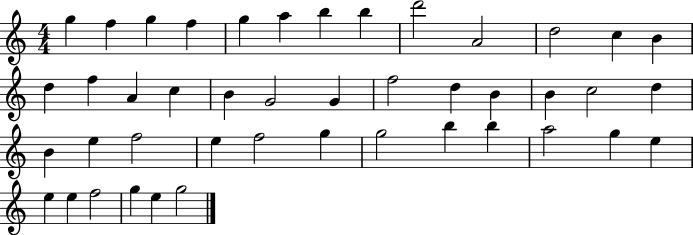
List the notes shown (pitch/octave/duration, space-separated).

G5/q F5/q G5/q F5/q G5/q A5/q B5/q B5/q D6/h A4/h D5/h C5/q B4/q D5/q F5/q A4/q C5/q B4/q G4/h G4/q F5/h D5/q B4/q B4/q C5/h D5/q B4/q E5/q F5/h E5/q F5/h G5/q G5/h B5/q B5/q A5/h G5/q E5/q E5/q E5/q F5/h G5/q E5/q G5/h